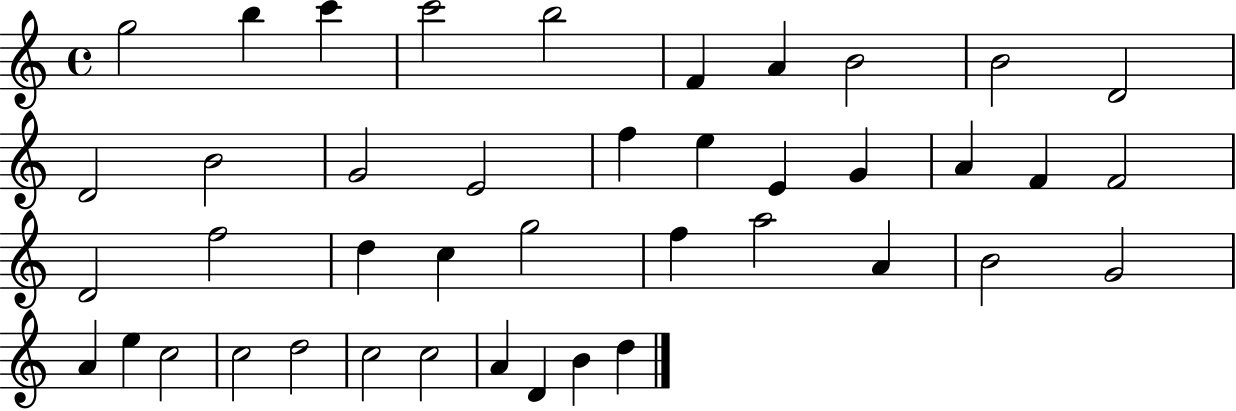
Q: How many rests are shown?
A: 0